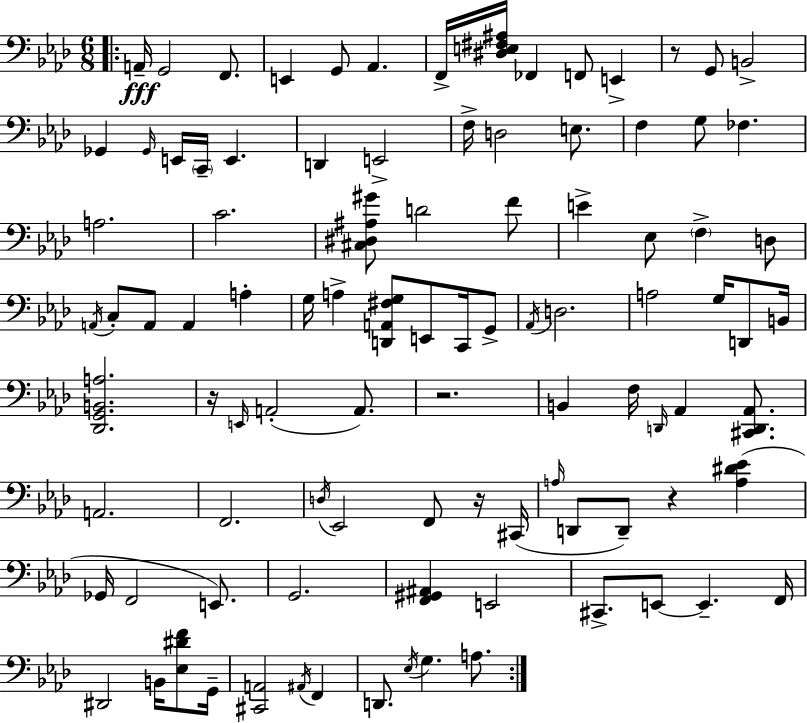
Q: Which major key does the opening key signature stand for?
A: Ab major